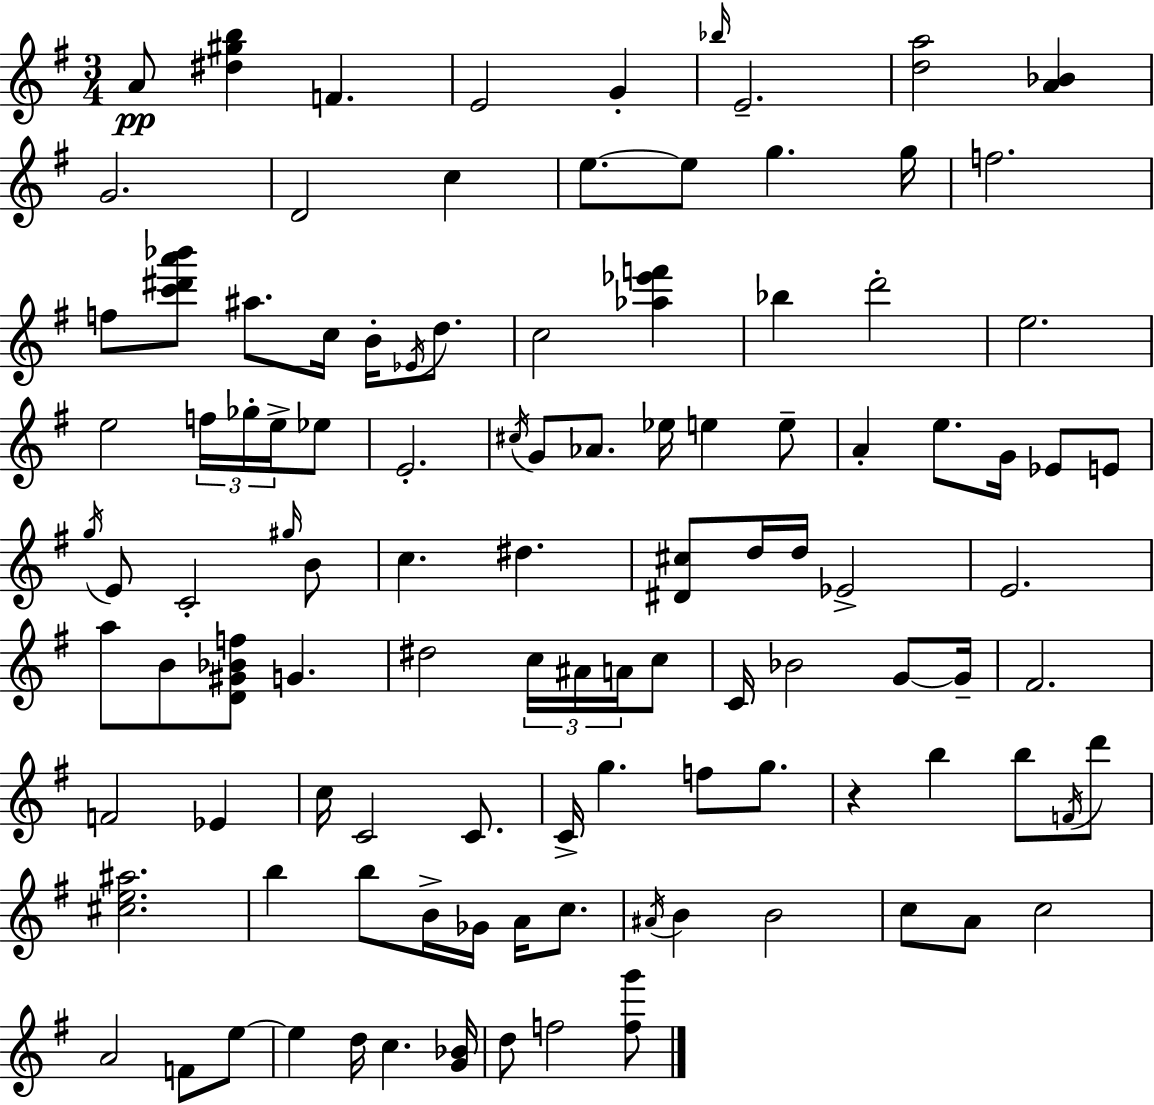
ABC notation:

X:1
T:
M:3/4
L:1/8
K:Em
!pp!A [^d^gb]2 =F3 | E4 .G2 | {_b/2} !tenuto!E6 | [da]4 [A_B]2 |
G6 | D4 c2 | e3/2- e g3 g/2 | =f6 |
=f [c'^d'a'_b'] ^a3/2 c/2 .=B/2 {/_E/2} =d3/2 | c4 [_a_e'=f']2 | _b2 .d'4 | e6 |
e4 (3=f/2 ._g/2 !accent!e/2 _e | .E6 | {/^c/2} G _A3/2 _e/2 =e2 !tenuto!=e | .A2 e3/2 G/2 _E =E |
{/g/2} E .C4 {^g/2} B | c3 ^d3 | [^D^c] =d/2 =d/2 !accent!_E4 | E6 |
a B [D^G_B=f] =G3 | ^d4 (3c/2 ^A/2 =A/2 c | C/2 _B4 G- !tenuto!G/2 | F6 |
=F4 _E2 | c/2 C4 C3/2 | !accent!C/2 g3 =f g3/2 | z2 b2 b {/=F/2} d' |
[^ce^a]6 | b2 b !accent!B/2 _G/2 A/2 c3/2 | {/^A/2} B2 B4 | c A c4 |
A4 =F e- | e2 d/2 c3 [G_B]/2 | d =f4 [=fg'] |]